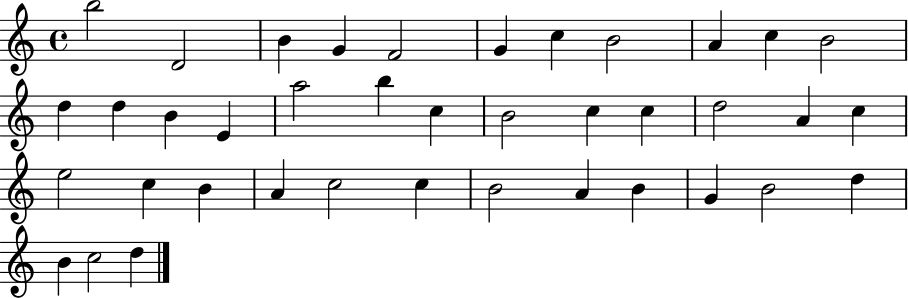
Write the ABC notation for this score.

X:1
T:
M:C
L:1/8
K:C
b4 D4 | B2 G2 F4 | G2 c2 B4 | A2 c2 B4 |
d2 d2 B2 E2 | a4 b2 c2 | B4 c2 c2 | d4 A2 c2 |
e4 c2 B2 | A2 c4 c2 | B4 A2 B2 | G2 B4 d2 |
B2 c4 d2 |]